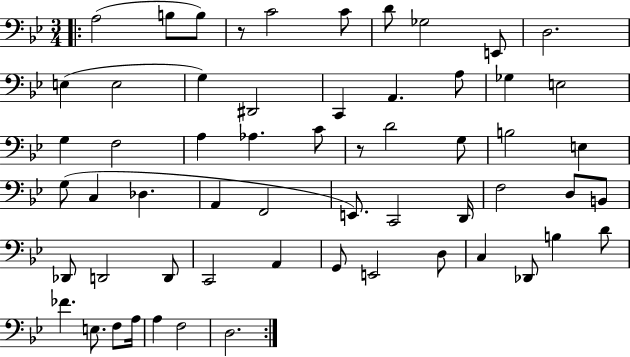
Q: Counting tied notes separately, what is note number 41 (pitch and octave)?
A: D2